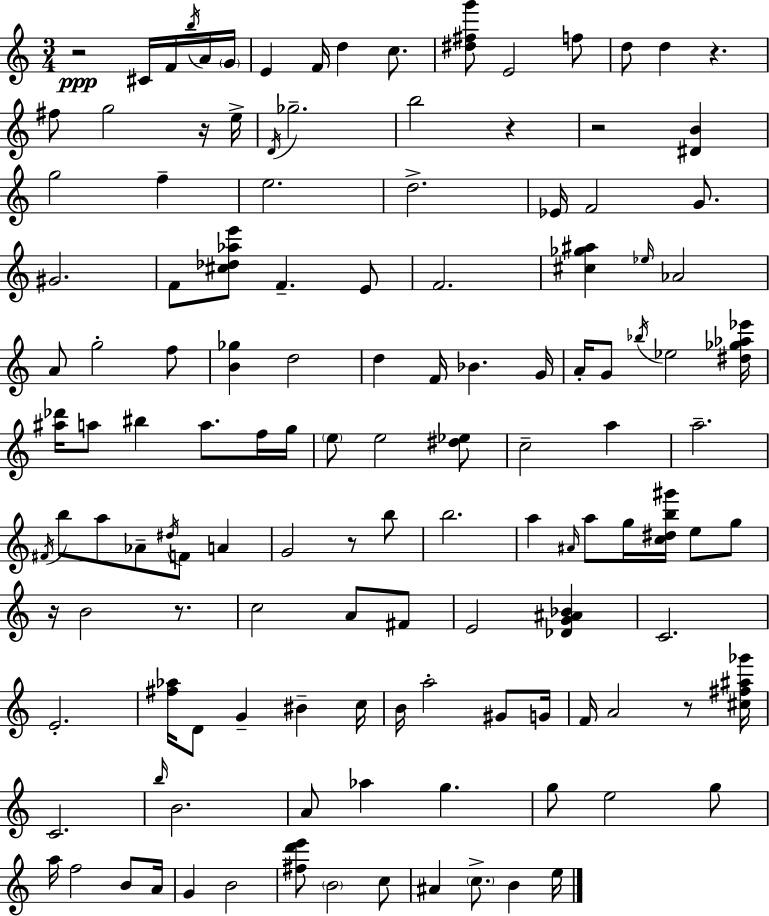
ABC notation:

X:1
T:
M:3/4
L:1/8
K:C
!ppp!z4 ^C/2 F/2 {/b/2} A/2 G/2 | E2 F/2 d2 c3/2 | [^d^fg'] E4 =f | d d2 z3 |
^f g4 z/2 !accent!e/2 | {/D/2} !tenuto!_g6 | b4 z2 | z4 [^DB]2 |
g4 !tenuto!f2 | e6 | !accent!d6 | _E/2 F4 G3/2 |
^G6 | F [^c_d_ae'] !tenuto!F3 E | F6 | [^c_g^a]2 {_e/2} _A4 |
A .g4 f | [B_g]2 d4 | d2 F/2 _B3 G/2 | .A/2 G {/_b/2} _e4 [^d_g_a_e']/2 |
[^a_d']/2 =a ^b2 =a3/2 f/2 g/2 | e e4 [^d_e] | !tenuto!c4 a2 | !tenuto!a6 |
{/^F/2} b a !tenuto!_A {/^d/2} =F =A2 | G4 z b | b6 | a2 {^A/2} =a g/2 [c^db^g']/2 e =g |
z/2 B4 z3/2 | c4 A ^F | E4 [_DG^A_B]2 | C6 |
.E6 | [^f_a]/2 D !tenuto!G2 !tenuto!^B2 c/2 | B/2 .a4 ^G =G/2 | F/2 A4 z [^c^f^a_g']/2 |
C6 | {b/2} B6 | A _a2 g3 | g e4 g |
a/2 f4 B A/2 | G2 B4 | [^fd'e'] B4 c | ^A2 !accent!c3/2 B2 e/2 |]